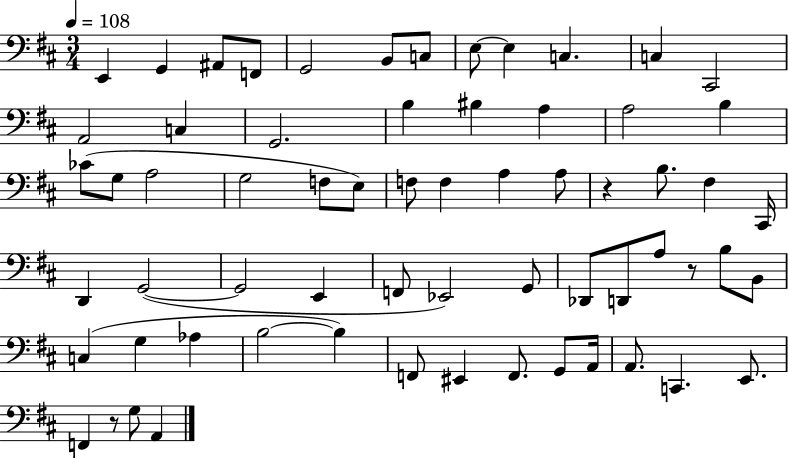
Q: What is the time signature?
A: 3/4